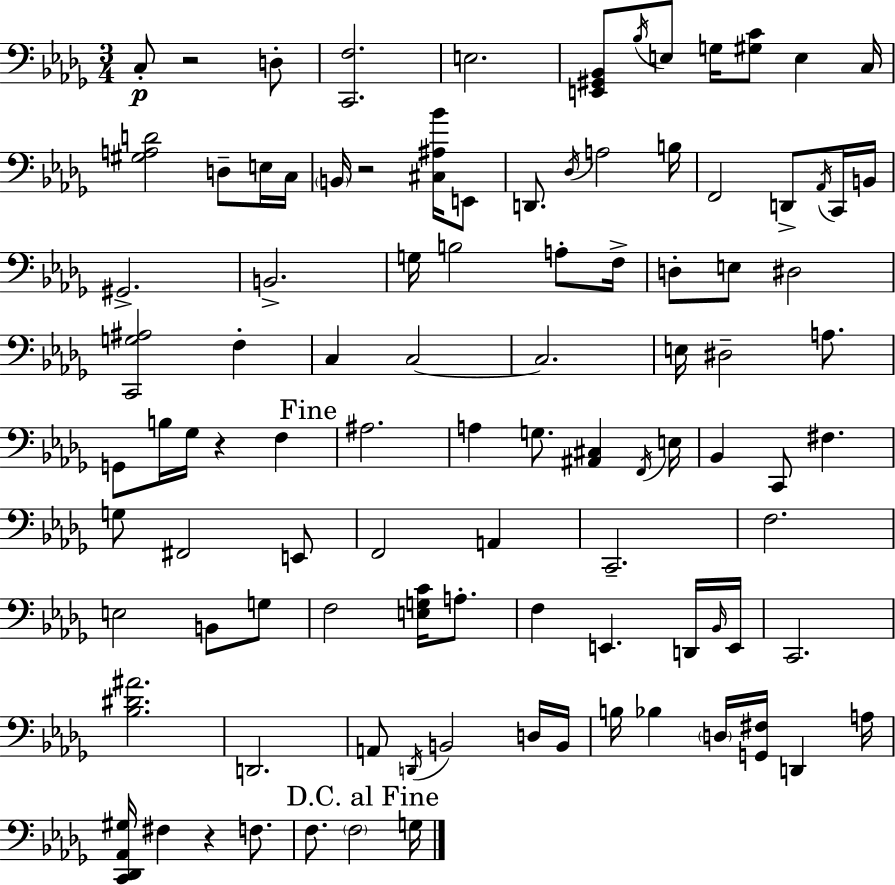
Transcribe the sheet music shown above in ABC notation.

X:1
T:
M:3/4
L:1/8
K:Bbm clef=bass
!p!.C, z4 .=D, | [C,,F,]6 | =E,6 | [=E,,^G,,B,,] {/B,/2} =E, =G,/2 [^G,C] =E,2 C,/2 |
[^G,=A,=D]4 !tenuto!=D, =E,/2 C,/2 | =B,,/2 z4 [^C,^A,_B]/2 =E,, | =D,,3/2 {/_D,/2} =A,4 =B,/2 | F,,4 !accent!=D,, {/A,,/2} C,,/2 =B,,/2 |
!accent!^G,,6 | !accent!=B,,6 | =G,/2 =B,4 .=A, !accent!F,/2 | .=D, =E, ^D,4 |
[C,,=G,^A,]4 .F,2 | C,2 C,4- | C,6 | =E,/2 !tenuto!^D,4 =A,3/2 |
=G,, =B,/2 _G,/2 z2 F,2 "^Fine"| ^A,6 | =A,2 =G,3/2 [^A,,^C,]2 {/F,,/2} =E,/2 | B,,2 C,, ^F,3 |
=G, ^F,,4 =E,, | F,,4 =A,,2 | !tenuto!C,,6 | F,6 |
=E,4 =B,, =G, | F,4 [=E,=G,C]/2 .=A,3/2 | F,2 =E,,3 =D,,/2 {B,,/2} =E,,/2 | C,,6 |
[B,^D^A]6 | =D,,6 | =A,, {/=D,,/2} =B,,4 =D,/2 =B,,/2 | =B,/2 _B,2 =D,/2 [=G,,^F,]/2 =D,,2 =A,/2 |
[C,,D,,A,,^G,]/2 ^F,2 z2 =F,3/2 | F,3/2 F,4 =G,/2 "^D.C. al Fine"|]